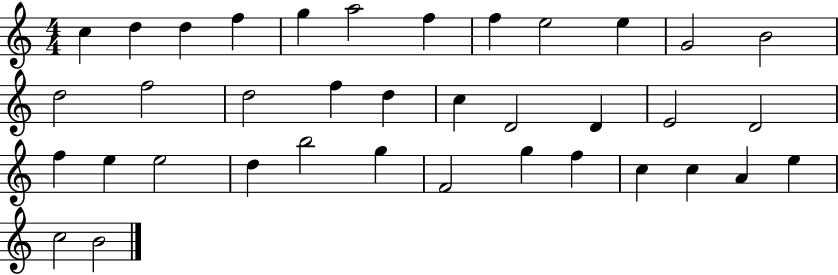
X:1
T:
M:4/4
L:1/8
K:C
c2 d2 d2 f2 | g2 a4 f2 | f2 e4 e2 | G4 B4 |
d4 f4 | d4 f2 d2 | c2 D4 D2 | E4 D4 |
f2 e2 e4 | d2 b4 g2 | F4 g2 f2 | c2 c2 A2 e2 |
c4 B4 |]